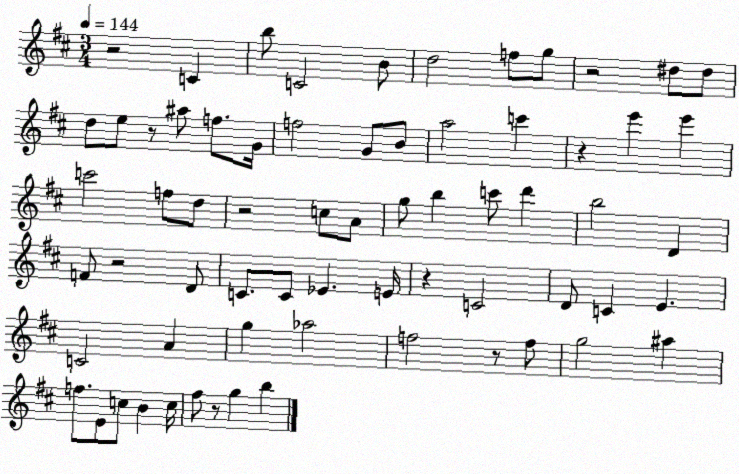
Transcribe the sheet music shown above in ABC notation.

X:1
T:
M:3/4
L:1/8
Q:1/4=144
K:D
z4 =C2 | b =C4 B | d4 =f g | z4 ^d ^d |
d e z ^a =f3/2 G/2 | =f4 G B | a4 =c'2 | z2 e'2 e'2 |
=c'4 =f d | z4 =c A | g b2 =c' d'2 | b4 D2 |
=F z4 D | =C3/2 =C _E3 =E/2 | z2 =C4 | D =C2 E3 |
=C4 A2 | g2 _a4 | =f4 z =f | g4 ^a2 |
=f3/2 E =c B2 =c/2 | f z g2 b2 |]